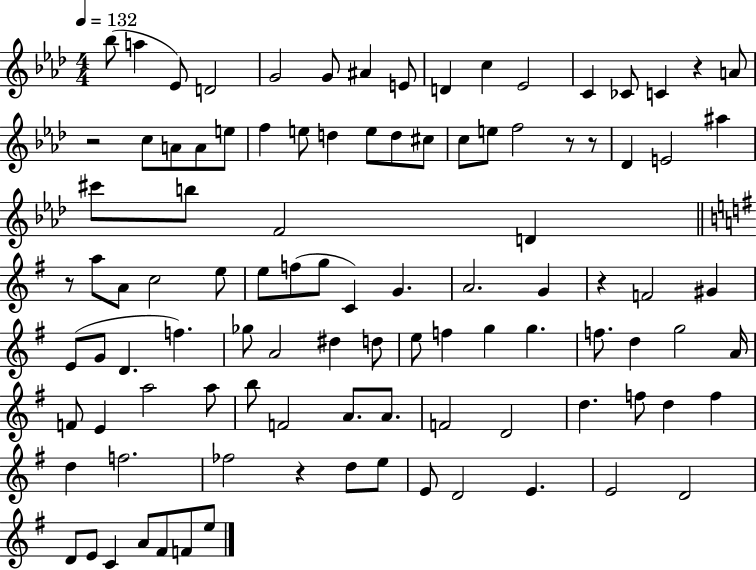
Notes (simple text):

Bb5/e A5/q Eb4/e D4/h G4/h G4/e A#4/q E4/e D4/q C5/q Eb4/h C4/q Cb4/e C4/q R/q A4/e R/h C5/e A4/e A4/e E5/e F5/q E5/e D5/q E5/e D5/e C#5/e C5/e E5/e F5/h R/e R/e Db4/q E4/h A#5/q C#6/e B5/e F4/h D4/q R/e A5/e A4/e C5/h E5/e E5/e F5/e G5/e C4/q G4/q. A4/h. G4/q R/q F4/h G#4/q E4/e G4/e D4/q. F5/q. Gb5/e A4/h D#5/q D5/e E5/e F5/q G5/q G5/q. F5/e. D5/q G5/h A4/s F4/e E4/q A5/h A5/e B5/e F4/h A4/e. A4/e. F4/h D4/h D5/q. F5/e D5/q F5/q D5/q F5/h. Fb5/h R/q D5/e E5/e E4/e D4/h E4/q. E4/h D4/h D4/e E4/e C4/q A4/e F#4/e F4/e E5/e